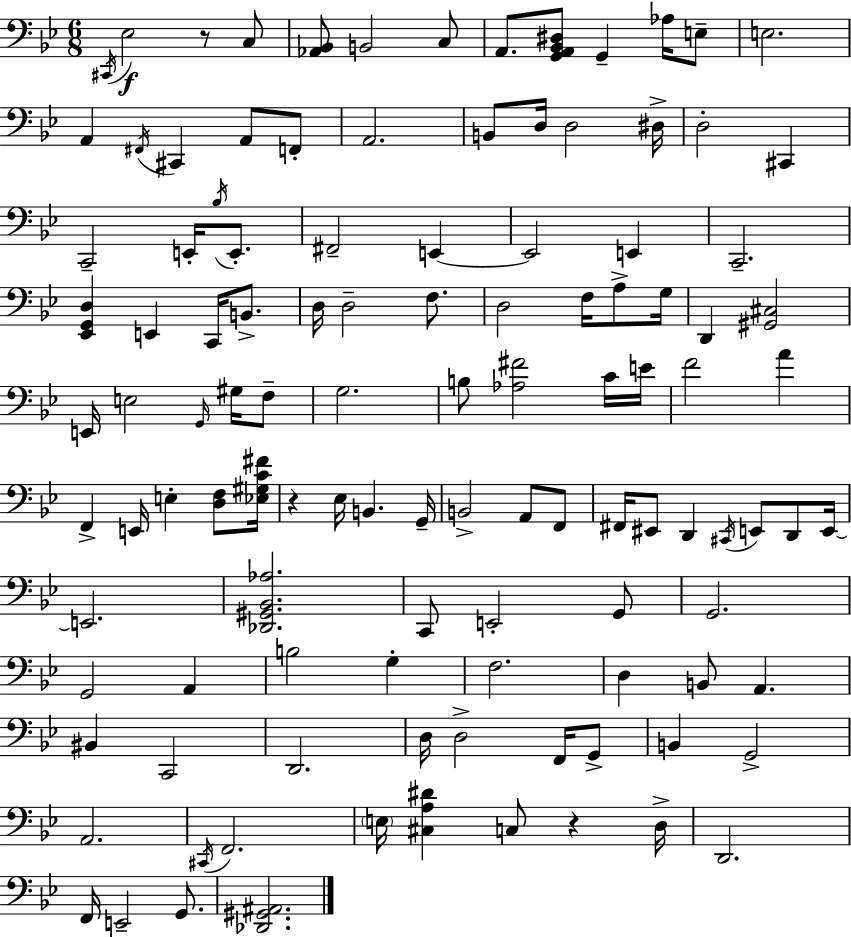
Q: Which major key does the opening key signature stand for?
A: Bb major